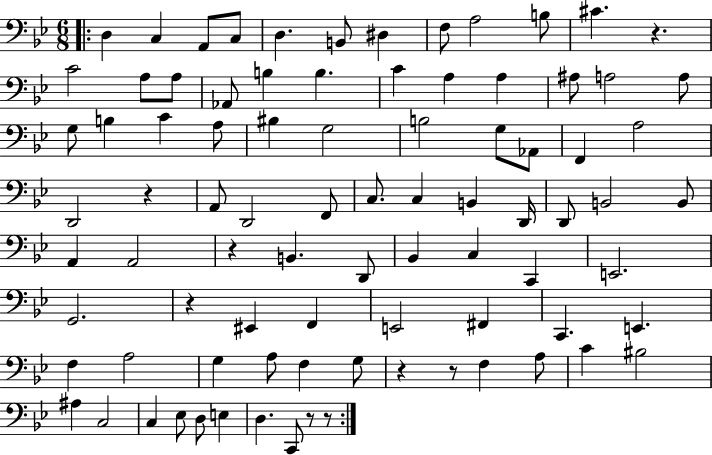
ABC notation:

X:1
T:
M:6/8
L:1/8
K:Bb clef=bass
|: D,2 C,2 A,, C, | D,3 =B,, ^D,2 | F, A,4 =B, | ^C3 z3 |
C4 A, A, | _A,, =B,2 =B,3 | C2 A,2 A,2 | ^A, =A,4 =A, |
G, =B,2 C2 A, | ^B,2 G,4 | =B,4 G, _A,, | F,,2 A,4 |
D,,4 z2 | A,, D,,4 F,, | C,3/2 C,2 =B,,2 D,,/2 | D,, =B,,4 =B,, |
A,,2 A,,4 | z2 =B,,3 D,, | B,,2 C,2 C,,2 | =E,,6 |
G,,6 | z2 ^E,,2 F,,2 | =E,,4 ^F,,2 | C,,3 =E,,3 |
F,2 A,4 | G,2 A, F,2 G, | z2 z F,2 A, | C2 ^B,4 |
^A,2 C,4 | C,2 E, D, =E,2 | D,3 C,, z z :|